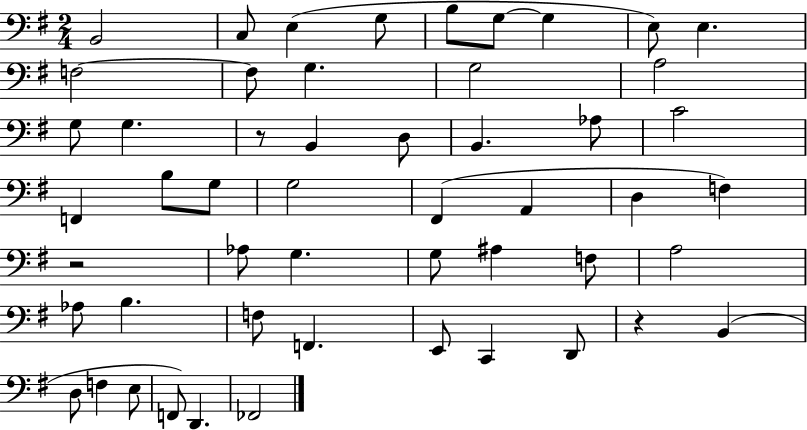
{
  \clef bass
  \numericTimeSignature
  \time 2/4
  \key g \major
  b,2 | c8 e4( g8 | b8 g8~ g4 | e8) e4. | \break f2~ | f8 g4. | g2 | a2 | \break g8 g4. | r8 b,4 d8 | b,4. aes8 | c'2 | \break f,4 b8 g8 | g2 | fis,4( a,4 | d4 f4) | \break r2 | aes8 g4. | g8 ais4 f8 | a2 | \break aes8 b4. | f8 f,4. | e,8 c,4 d,8 | r4 b,4( | \break d8 f4 e8 | f,8) d,4. | fes,2 | \bar "|."
}